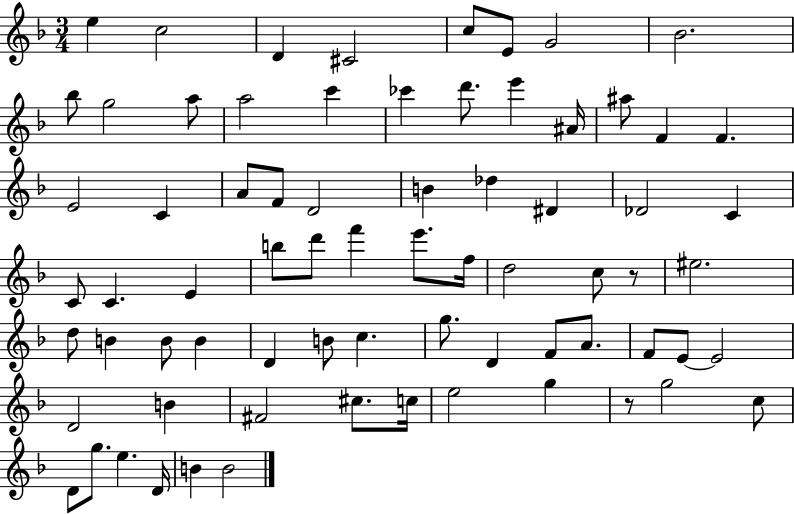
{
  \clef treble
  \numericTimeSignature
  \time 3/4
  \key f \major
  e''4 c''2 | d'4 cis'2 | c''8 e'8 g'2 | bes'2. | \break bes''8 g''2 a''8 | a''2 c'''4 | ces'''4 d'''8. e'''4 ais'16 | ais''8 f'4 f'4. | \break e'2 c'4 | a'8 f'8 d'2 | b'4 des''4 dis'4 | des'2 c'4 | \break c'8 c'4. e'4 | b''8 d'''8 f'''4 e'''8. f''16 | d''2 c''8 r8 | eis''2. | \break d''8 b'4 b'8 b'4 | d'4 b'8 c''4. | g''8. d'4 f'8 a'8. | f'8 e'8~ e'2 | \break d'2 b'4 | fis'2 cis''8. c''16 | e''2 g''4 | r8 g''2 c''8 | \break d'8 g''8. e''4. d'16 | b'4 b'2 | \bar "|."
}